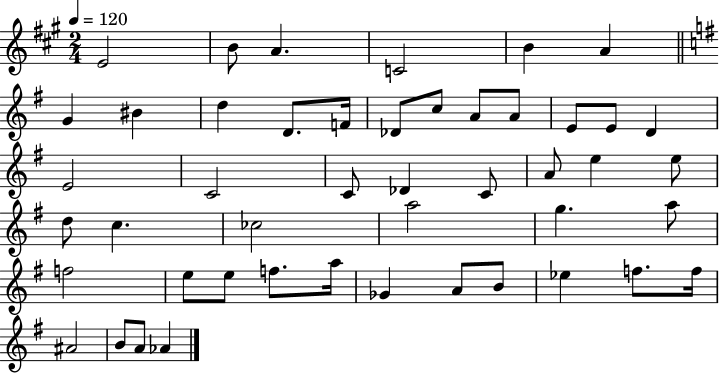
{
  \clef treble
  \numericTimeSignature
  \time 2/4
  \key a \major
  \tempo 4 = 120
  e'2 | b'8 a'4. | c'2 | b'4 a'4 | \break \bar "||" \break \key g \major g'4 bis'4 | d''4 d'8. f'16 | des'8 c''8 a'8 a'8 | e'8 e'8 d'4 | \break e'2 | c'2 | c'8 des'4 c'8 | a'8 e''4 e''8 | \break d''8 c''4. | ces''2 | a''2 | g''4. a''8 | \break f''2 | e''8 e''8 f''8. a''16 | ges'4 a'8 b'8 | ees''4 f''8. f''16 | \break ais'2 | b'8 a'8 aes'4 | \bar "|."
}